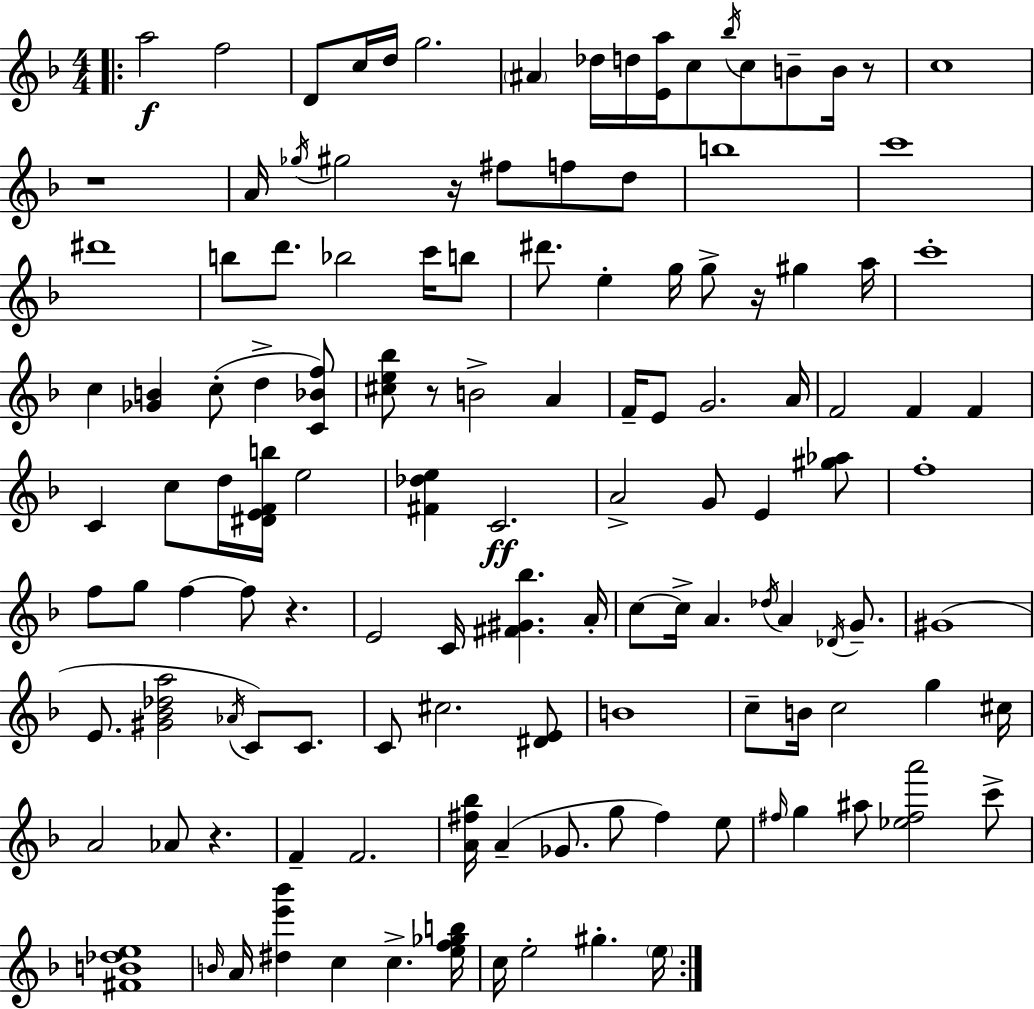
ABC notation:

X:1
T:
M:4/4
L:1/8
K:Dm
|: !f!a4 f4 | D c/2 d/2 g6 | ^A2 _d/2 =d/2 [E=a]/2 c {/b/2} c !tenuto!=B =B/2 z | c8 |
z8 | A/2 {/_g/2} ^g4 z/2 ^f =f d | =b8 | c'8 |
^d'8 | =b d'3/2 _b4 c'/2 =b | ^d'3/2 .e2 g/2 !accent!g z/2 ^g2 a/2 | .c'8 |
c2 [_G=B]2 (.c !accent!d2 [C_Bf]) | [^ceb] z !accent!=B4 A2 | !tenuto!F/2 E G6 A/2 | F4 F2 F2 |
C2 c d/2 [^DEF=b]/2 e4 | [^F_de]2 !ff!C6 | !accent!A4 G E2 [^g_a] | .f8 |
f g f2- f z3 | E4 C/2 [^F^Gb]3 .A/2 | c- !accent!c/2 A3 {/_d/2} A2 {/_D/2} !tenuto!G3/2 | (^G8 |
E3/2 [^GB_da]4 {/_A/2} C) C3/2 | C ^c6 [^DE] | =B8 | !tenuto!c =B/2 c4 g2 ^c/2 |
A4 _A z3 | !tenuto!F2 F6 | [A^fb]/2 (!tenuto!A2 _G3/2 =g ^f2) e | {^f/2} g2 ^a [_e^f=a']4 !accent!c' |
[^F=B_de]8 | {=B/2} A/2 [^de'_b']2 c2 !accent!c3 [ef_g=b]/2 | c/2 .e4 .^g3 e/2 :|